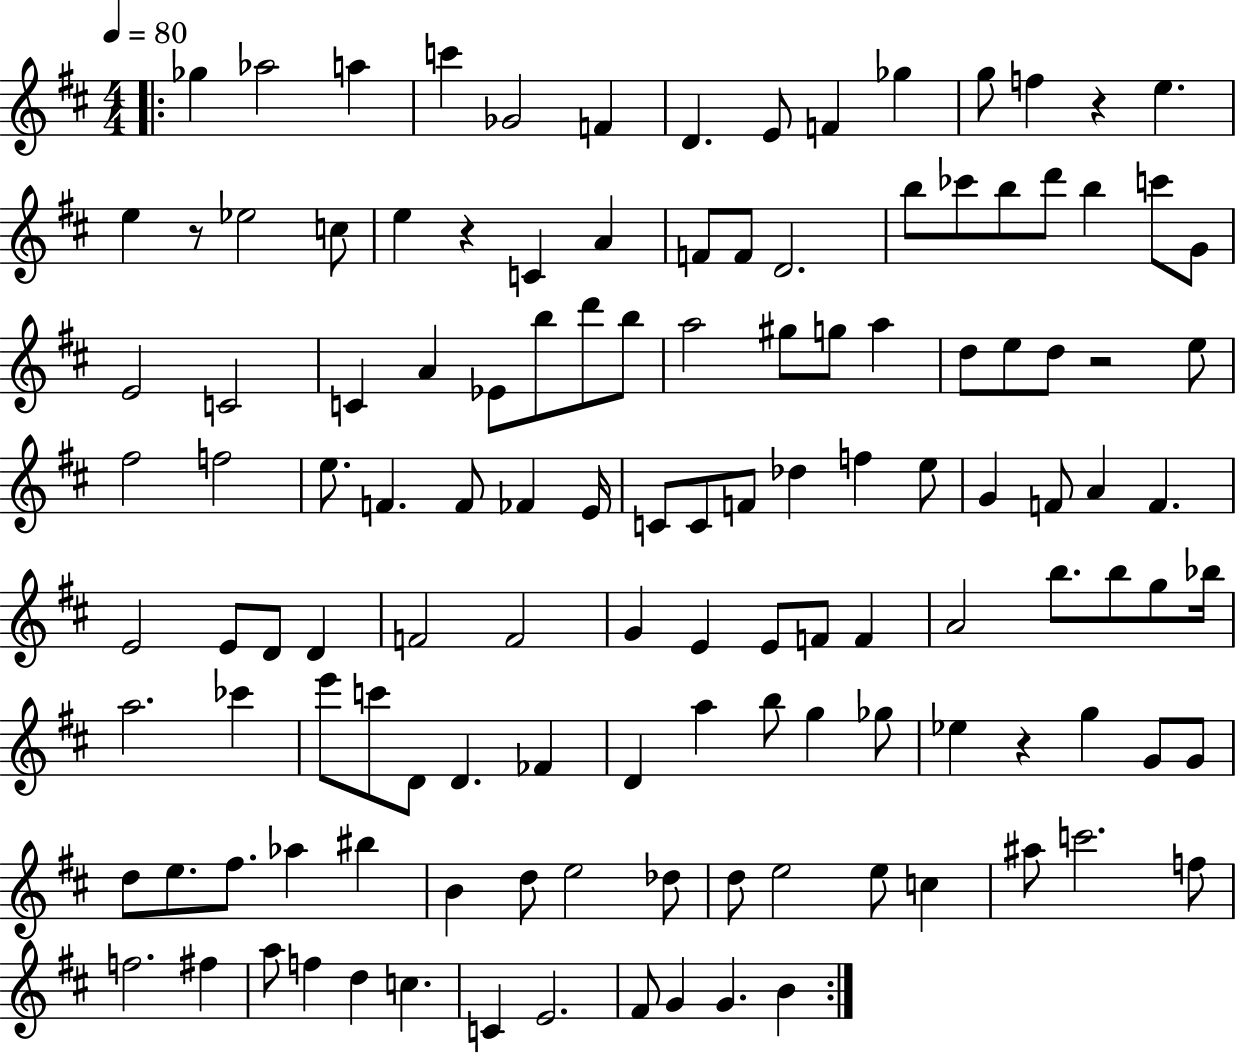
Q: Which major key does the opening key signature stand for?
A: D major